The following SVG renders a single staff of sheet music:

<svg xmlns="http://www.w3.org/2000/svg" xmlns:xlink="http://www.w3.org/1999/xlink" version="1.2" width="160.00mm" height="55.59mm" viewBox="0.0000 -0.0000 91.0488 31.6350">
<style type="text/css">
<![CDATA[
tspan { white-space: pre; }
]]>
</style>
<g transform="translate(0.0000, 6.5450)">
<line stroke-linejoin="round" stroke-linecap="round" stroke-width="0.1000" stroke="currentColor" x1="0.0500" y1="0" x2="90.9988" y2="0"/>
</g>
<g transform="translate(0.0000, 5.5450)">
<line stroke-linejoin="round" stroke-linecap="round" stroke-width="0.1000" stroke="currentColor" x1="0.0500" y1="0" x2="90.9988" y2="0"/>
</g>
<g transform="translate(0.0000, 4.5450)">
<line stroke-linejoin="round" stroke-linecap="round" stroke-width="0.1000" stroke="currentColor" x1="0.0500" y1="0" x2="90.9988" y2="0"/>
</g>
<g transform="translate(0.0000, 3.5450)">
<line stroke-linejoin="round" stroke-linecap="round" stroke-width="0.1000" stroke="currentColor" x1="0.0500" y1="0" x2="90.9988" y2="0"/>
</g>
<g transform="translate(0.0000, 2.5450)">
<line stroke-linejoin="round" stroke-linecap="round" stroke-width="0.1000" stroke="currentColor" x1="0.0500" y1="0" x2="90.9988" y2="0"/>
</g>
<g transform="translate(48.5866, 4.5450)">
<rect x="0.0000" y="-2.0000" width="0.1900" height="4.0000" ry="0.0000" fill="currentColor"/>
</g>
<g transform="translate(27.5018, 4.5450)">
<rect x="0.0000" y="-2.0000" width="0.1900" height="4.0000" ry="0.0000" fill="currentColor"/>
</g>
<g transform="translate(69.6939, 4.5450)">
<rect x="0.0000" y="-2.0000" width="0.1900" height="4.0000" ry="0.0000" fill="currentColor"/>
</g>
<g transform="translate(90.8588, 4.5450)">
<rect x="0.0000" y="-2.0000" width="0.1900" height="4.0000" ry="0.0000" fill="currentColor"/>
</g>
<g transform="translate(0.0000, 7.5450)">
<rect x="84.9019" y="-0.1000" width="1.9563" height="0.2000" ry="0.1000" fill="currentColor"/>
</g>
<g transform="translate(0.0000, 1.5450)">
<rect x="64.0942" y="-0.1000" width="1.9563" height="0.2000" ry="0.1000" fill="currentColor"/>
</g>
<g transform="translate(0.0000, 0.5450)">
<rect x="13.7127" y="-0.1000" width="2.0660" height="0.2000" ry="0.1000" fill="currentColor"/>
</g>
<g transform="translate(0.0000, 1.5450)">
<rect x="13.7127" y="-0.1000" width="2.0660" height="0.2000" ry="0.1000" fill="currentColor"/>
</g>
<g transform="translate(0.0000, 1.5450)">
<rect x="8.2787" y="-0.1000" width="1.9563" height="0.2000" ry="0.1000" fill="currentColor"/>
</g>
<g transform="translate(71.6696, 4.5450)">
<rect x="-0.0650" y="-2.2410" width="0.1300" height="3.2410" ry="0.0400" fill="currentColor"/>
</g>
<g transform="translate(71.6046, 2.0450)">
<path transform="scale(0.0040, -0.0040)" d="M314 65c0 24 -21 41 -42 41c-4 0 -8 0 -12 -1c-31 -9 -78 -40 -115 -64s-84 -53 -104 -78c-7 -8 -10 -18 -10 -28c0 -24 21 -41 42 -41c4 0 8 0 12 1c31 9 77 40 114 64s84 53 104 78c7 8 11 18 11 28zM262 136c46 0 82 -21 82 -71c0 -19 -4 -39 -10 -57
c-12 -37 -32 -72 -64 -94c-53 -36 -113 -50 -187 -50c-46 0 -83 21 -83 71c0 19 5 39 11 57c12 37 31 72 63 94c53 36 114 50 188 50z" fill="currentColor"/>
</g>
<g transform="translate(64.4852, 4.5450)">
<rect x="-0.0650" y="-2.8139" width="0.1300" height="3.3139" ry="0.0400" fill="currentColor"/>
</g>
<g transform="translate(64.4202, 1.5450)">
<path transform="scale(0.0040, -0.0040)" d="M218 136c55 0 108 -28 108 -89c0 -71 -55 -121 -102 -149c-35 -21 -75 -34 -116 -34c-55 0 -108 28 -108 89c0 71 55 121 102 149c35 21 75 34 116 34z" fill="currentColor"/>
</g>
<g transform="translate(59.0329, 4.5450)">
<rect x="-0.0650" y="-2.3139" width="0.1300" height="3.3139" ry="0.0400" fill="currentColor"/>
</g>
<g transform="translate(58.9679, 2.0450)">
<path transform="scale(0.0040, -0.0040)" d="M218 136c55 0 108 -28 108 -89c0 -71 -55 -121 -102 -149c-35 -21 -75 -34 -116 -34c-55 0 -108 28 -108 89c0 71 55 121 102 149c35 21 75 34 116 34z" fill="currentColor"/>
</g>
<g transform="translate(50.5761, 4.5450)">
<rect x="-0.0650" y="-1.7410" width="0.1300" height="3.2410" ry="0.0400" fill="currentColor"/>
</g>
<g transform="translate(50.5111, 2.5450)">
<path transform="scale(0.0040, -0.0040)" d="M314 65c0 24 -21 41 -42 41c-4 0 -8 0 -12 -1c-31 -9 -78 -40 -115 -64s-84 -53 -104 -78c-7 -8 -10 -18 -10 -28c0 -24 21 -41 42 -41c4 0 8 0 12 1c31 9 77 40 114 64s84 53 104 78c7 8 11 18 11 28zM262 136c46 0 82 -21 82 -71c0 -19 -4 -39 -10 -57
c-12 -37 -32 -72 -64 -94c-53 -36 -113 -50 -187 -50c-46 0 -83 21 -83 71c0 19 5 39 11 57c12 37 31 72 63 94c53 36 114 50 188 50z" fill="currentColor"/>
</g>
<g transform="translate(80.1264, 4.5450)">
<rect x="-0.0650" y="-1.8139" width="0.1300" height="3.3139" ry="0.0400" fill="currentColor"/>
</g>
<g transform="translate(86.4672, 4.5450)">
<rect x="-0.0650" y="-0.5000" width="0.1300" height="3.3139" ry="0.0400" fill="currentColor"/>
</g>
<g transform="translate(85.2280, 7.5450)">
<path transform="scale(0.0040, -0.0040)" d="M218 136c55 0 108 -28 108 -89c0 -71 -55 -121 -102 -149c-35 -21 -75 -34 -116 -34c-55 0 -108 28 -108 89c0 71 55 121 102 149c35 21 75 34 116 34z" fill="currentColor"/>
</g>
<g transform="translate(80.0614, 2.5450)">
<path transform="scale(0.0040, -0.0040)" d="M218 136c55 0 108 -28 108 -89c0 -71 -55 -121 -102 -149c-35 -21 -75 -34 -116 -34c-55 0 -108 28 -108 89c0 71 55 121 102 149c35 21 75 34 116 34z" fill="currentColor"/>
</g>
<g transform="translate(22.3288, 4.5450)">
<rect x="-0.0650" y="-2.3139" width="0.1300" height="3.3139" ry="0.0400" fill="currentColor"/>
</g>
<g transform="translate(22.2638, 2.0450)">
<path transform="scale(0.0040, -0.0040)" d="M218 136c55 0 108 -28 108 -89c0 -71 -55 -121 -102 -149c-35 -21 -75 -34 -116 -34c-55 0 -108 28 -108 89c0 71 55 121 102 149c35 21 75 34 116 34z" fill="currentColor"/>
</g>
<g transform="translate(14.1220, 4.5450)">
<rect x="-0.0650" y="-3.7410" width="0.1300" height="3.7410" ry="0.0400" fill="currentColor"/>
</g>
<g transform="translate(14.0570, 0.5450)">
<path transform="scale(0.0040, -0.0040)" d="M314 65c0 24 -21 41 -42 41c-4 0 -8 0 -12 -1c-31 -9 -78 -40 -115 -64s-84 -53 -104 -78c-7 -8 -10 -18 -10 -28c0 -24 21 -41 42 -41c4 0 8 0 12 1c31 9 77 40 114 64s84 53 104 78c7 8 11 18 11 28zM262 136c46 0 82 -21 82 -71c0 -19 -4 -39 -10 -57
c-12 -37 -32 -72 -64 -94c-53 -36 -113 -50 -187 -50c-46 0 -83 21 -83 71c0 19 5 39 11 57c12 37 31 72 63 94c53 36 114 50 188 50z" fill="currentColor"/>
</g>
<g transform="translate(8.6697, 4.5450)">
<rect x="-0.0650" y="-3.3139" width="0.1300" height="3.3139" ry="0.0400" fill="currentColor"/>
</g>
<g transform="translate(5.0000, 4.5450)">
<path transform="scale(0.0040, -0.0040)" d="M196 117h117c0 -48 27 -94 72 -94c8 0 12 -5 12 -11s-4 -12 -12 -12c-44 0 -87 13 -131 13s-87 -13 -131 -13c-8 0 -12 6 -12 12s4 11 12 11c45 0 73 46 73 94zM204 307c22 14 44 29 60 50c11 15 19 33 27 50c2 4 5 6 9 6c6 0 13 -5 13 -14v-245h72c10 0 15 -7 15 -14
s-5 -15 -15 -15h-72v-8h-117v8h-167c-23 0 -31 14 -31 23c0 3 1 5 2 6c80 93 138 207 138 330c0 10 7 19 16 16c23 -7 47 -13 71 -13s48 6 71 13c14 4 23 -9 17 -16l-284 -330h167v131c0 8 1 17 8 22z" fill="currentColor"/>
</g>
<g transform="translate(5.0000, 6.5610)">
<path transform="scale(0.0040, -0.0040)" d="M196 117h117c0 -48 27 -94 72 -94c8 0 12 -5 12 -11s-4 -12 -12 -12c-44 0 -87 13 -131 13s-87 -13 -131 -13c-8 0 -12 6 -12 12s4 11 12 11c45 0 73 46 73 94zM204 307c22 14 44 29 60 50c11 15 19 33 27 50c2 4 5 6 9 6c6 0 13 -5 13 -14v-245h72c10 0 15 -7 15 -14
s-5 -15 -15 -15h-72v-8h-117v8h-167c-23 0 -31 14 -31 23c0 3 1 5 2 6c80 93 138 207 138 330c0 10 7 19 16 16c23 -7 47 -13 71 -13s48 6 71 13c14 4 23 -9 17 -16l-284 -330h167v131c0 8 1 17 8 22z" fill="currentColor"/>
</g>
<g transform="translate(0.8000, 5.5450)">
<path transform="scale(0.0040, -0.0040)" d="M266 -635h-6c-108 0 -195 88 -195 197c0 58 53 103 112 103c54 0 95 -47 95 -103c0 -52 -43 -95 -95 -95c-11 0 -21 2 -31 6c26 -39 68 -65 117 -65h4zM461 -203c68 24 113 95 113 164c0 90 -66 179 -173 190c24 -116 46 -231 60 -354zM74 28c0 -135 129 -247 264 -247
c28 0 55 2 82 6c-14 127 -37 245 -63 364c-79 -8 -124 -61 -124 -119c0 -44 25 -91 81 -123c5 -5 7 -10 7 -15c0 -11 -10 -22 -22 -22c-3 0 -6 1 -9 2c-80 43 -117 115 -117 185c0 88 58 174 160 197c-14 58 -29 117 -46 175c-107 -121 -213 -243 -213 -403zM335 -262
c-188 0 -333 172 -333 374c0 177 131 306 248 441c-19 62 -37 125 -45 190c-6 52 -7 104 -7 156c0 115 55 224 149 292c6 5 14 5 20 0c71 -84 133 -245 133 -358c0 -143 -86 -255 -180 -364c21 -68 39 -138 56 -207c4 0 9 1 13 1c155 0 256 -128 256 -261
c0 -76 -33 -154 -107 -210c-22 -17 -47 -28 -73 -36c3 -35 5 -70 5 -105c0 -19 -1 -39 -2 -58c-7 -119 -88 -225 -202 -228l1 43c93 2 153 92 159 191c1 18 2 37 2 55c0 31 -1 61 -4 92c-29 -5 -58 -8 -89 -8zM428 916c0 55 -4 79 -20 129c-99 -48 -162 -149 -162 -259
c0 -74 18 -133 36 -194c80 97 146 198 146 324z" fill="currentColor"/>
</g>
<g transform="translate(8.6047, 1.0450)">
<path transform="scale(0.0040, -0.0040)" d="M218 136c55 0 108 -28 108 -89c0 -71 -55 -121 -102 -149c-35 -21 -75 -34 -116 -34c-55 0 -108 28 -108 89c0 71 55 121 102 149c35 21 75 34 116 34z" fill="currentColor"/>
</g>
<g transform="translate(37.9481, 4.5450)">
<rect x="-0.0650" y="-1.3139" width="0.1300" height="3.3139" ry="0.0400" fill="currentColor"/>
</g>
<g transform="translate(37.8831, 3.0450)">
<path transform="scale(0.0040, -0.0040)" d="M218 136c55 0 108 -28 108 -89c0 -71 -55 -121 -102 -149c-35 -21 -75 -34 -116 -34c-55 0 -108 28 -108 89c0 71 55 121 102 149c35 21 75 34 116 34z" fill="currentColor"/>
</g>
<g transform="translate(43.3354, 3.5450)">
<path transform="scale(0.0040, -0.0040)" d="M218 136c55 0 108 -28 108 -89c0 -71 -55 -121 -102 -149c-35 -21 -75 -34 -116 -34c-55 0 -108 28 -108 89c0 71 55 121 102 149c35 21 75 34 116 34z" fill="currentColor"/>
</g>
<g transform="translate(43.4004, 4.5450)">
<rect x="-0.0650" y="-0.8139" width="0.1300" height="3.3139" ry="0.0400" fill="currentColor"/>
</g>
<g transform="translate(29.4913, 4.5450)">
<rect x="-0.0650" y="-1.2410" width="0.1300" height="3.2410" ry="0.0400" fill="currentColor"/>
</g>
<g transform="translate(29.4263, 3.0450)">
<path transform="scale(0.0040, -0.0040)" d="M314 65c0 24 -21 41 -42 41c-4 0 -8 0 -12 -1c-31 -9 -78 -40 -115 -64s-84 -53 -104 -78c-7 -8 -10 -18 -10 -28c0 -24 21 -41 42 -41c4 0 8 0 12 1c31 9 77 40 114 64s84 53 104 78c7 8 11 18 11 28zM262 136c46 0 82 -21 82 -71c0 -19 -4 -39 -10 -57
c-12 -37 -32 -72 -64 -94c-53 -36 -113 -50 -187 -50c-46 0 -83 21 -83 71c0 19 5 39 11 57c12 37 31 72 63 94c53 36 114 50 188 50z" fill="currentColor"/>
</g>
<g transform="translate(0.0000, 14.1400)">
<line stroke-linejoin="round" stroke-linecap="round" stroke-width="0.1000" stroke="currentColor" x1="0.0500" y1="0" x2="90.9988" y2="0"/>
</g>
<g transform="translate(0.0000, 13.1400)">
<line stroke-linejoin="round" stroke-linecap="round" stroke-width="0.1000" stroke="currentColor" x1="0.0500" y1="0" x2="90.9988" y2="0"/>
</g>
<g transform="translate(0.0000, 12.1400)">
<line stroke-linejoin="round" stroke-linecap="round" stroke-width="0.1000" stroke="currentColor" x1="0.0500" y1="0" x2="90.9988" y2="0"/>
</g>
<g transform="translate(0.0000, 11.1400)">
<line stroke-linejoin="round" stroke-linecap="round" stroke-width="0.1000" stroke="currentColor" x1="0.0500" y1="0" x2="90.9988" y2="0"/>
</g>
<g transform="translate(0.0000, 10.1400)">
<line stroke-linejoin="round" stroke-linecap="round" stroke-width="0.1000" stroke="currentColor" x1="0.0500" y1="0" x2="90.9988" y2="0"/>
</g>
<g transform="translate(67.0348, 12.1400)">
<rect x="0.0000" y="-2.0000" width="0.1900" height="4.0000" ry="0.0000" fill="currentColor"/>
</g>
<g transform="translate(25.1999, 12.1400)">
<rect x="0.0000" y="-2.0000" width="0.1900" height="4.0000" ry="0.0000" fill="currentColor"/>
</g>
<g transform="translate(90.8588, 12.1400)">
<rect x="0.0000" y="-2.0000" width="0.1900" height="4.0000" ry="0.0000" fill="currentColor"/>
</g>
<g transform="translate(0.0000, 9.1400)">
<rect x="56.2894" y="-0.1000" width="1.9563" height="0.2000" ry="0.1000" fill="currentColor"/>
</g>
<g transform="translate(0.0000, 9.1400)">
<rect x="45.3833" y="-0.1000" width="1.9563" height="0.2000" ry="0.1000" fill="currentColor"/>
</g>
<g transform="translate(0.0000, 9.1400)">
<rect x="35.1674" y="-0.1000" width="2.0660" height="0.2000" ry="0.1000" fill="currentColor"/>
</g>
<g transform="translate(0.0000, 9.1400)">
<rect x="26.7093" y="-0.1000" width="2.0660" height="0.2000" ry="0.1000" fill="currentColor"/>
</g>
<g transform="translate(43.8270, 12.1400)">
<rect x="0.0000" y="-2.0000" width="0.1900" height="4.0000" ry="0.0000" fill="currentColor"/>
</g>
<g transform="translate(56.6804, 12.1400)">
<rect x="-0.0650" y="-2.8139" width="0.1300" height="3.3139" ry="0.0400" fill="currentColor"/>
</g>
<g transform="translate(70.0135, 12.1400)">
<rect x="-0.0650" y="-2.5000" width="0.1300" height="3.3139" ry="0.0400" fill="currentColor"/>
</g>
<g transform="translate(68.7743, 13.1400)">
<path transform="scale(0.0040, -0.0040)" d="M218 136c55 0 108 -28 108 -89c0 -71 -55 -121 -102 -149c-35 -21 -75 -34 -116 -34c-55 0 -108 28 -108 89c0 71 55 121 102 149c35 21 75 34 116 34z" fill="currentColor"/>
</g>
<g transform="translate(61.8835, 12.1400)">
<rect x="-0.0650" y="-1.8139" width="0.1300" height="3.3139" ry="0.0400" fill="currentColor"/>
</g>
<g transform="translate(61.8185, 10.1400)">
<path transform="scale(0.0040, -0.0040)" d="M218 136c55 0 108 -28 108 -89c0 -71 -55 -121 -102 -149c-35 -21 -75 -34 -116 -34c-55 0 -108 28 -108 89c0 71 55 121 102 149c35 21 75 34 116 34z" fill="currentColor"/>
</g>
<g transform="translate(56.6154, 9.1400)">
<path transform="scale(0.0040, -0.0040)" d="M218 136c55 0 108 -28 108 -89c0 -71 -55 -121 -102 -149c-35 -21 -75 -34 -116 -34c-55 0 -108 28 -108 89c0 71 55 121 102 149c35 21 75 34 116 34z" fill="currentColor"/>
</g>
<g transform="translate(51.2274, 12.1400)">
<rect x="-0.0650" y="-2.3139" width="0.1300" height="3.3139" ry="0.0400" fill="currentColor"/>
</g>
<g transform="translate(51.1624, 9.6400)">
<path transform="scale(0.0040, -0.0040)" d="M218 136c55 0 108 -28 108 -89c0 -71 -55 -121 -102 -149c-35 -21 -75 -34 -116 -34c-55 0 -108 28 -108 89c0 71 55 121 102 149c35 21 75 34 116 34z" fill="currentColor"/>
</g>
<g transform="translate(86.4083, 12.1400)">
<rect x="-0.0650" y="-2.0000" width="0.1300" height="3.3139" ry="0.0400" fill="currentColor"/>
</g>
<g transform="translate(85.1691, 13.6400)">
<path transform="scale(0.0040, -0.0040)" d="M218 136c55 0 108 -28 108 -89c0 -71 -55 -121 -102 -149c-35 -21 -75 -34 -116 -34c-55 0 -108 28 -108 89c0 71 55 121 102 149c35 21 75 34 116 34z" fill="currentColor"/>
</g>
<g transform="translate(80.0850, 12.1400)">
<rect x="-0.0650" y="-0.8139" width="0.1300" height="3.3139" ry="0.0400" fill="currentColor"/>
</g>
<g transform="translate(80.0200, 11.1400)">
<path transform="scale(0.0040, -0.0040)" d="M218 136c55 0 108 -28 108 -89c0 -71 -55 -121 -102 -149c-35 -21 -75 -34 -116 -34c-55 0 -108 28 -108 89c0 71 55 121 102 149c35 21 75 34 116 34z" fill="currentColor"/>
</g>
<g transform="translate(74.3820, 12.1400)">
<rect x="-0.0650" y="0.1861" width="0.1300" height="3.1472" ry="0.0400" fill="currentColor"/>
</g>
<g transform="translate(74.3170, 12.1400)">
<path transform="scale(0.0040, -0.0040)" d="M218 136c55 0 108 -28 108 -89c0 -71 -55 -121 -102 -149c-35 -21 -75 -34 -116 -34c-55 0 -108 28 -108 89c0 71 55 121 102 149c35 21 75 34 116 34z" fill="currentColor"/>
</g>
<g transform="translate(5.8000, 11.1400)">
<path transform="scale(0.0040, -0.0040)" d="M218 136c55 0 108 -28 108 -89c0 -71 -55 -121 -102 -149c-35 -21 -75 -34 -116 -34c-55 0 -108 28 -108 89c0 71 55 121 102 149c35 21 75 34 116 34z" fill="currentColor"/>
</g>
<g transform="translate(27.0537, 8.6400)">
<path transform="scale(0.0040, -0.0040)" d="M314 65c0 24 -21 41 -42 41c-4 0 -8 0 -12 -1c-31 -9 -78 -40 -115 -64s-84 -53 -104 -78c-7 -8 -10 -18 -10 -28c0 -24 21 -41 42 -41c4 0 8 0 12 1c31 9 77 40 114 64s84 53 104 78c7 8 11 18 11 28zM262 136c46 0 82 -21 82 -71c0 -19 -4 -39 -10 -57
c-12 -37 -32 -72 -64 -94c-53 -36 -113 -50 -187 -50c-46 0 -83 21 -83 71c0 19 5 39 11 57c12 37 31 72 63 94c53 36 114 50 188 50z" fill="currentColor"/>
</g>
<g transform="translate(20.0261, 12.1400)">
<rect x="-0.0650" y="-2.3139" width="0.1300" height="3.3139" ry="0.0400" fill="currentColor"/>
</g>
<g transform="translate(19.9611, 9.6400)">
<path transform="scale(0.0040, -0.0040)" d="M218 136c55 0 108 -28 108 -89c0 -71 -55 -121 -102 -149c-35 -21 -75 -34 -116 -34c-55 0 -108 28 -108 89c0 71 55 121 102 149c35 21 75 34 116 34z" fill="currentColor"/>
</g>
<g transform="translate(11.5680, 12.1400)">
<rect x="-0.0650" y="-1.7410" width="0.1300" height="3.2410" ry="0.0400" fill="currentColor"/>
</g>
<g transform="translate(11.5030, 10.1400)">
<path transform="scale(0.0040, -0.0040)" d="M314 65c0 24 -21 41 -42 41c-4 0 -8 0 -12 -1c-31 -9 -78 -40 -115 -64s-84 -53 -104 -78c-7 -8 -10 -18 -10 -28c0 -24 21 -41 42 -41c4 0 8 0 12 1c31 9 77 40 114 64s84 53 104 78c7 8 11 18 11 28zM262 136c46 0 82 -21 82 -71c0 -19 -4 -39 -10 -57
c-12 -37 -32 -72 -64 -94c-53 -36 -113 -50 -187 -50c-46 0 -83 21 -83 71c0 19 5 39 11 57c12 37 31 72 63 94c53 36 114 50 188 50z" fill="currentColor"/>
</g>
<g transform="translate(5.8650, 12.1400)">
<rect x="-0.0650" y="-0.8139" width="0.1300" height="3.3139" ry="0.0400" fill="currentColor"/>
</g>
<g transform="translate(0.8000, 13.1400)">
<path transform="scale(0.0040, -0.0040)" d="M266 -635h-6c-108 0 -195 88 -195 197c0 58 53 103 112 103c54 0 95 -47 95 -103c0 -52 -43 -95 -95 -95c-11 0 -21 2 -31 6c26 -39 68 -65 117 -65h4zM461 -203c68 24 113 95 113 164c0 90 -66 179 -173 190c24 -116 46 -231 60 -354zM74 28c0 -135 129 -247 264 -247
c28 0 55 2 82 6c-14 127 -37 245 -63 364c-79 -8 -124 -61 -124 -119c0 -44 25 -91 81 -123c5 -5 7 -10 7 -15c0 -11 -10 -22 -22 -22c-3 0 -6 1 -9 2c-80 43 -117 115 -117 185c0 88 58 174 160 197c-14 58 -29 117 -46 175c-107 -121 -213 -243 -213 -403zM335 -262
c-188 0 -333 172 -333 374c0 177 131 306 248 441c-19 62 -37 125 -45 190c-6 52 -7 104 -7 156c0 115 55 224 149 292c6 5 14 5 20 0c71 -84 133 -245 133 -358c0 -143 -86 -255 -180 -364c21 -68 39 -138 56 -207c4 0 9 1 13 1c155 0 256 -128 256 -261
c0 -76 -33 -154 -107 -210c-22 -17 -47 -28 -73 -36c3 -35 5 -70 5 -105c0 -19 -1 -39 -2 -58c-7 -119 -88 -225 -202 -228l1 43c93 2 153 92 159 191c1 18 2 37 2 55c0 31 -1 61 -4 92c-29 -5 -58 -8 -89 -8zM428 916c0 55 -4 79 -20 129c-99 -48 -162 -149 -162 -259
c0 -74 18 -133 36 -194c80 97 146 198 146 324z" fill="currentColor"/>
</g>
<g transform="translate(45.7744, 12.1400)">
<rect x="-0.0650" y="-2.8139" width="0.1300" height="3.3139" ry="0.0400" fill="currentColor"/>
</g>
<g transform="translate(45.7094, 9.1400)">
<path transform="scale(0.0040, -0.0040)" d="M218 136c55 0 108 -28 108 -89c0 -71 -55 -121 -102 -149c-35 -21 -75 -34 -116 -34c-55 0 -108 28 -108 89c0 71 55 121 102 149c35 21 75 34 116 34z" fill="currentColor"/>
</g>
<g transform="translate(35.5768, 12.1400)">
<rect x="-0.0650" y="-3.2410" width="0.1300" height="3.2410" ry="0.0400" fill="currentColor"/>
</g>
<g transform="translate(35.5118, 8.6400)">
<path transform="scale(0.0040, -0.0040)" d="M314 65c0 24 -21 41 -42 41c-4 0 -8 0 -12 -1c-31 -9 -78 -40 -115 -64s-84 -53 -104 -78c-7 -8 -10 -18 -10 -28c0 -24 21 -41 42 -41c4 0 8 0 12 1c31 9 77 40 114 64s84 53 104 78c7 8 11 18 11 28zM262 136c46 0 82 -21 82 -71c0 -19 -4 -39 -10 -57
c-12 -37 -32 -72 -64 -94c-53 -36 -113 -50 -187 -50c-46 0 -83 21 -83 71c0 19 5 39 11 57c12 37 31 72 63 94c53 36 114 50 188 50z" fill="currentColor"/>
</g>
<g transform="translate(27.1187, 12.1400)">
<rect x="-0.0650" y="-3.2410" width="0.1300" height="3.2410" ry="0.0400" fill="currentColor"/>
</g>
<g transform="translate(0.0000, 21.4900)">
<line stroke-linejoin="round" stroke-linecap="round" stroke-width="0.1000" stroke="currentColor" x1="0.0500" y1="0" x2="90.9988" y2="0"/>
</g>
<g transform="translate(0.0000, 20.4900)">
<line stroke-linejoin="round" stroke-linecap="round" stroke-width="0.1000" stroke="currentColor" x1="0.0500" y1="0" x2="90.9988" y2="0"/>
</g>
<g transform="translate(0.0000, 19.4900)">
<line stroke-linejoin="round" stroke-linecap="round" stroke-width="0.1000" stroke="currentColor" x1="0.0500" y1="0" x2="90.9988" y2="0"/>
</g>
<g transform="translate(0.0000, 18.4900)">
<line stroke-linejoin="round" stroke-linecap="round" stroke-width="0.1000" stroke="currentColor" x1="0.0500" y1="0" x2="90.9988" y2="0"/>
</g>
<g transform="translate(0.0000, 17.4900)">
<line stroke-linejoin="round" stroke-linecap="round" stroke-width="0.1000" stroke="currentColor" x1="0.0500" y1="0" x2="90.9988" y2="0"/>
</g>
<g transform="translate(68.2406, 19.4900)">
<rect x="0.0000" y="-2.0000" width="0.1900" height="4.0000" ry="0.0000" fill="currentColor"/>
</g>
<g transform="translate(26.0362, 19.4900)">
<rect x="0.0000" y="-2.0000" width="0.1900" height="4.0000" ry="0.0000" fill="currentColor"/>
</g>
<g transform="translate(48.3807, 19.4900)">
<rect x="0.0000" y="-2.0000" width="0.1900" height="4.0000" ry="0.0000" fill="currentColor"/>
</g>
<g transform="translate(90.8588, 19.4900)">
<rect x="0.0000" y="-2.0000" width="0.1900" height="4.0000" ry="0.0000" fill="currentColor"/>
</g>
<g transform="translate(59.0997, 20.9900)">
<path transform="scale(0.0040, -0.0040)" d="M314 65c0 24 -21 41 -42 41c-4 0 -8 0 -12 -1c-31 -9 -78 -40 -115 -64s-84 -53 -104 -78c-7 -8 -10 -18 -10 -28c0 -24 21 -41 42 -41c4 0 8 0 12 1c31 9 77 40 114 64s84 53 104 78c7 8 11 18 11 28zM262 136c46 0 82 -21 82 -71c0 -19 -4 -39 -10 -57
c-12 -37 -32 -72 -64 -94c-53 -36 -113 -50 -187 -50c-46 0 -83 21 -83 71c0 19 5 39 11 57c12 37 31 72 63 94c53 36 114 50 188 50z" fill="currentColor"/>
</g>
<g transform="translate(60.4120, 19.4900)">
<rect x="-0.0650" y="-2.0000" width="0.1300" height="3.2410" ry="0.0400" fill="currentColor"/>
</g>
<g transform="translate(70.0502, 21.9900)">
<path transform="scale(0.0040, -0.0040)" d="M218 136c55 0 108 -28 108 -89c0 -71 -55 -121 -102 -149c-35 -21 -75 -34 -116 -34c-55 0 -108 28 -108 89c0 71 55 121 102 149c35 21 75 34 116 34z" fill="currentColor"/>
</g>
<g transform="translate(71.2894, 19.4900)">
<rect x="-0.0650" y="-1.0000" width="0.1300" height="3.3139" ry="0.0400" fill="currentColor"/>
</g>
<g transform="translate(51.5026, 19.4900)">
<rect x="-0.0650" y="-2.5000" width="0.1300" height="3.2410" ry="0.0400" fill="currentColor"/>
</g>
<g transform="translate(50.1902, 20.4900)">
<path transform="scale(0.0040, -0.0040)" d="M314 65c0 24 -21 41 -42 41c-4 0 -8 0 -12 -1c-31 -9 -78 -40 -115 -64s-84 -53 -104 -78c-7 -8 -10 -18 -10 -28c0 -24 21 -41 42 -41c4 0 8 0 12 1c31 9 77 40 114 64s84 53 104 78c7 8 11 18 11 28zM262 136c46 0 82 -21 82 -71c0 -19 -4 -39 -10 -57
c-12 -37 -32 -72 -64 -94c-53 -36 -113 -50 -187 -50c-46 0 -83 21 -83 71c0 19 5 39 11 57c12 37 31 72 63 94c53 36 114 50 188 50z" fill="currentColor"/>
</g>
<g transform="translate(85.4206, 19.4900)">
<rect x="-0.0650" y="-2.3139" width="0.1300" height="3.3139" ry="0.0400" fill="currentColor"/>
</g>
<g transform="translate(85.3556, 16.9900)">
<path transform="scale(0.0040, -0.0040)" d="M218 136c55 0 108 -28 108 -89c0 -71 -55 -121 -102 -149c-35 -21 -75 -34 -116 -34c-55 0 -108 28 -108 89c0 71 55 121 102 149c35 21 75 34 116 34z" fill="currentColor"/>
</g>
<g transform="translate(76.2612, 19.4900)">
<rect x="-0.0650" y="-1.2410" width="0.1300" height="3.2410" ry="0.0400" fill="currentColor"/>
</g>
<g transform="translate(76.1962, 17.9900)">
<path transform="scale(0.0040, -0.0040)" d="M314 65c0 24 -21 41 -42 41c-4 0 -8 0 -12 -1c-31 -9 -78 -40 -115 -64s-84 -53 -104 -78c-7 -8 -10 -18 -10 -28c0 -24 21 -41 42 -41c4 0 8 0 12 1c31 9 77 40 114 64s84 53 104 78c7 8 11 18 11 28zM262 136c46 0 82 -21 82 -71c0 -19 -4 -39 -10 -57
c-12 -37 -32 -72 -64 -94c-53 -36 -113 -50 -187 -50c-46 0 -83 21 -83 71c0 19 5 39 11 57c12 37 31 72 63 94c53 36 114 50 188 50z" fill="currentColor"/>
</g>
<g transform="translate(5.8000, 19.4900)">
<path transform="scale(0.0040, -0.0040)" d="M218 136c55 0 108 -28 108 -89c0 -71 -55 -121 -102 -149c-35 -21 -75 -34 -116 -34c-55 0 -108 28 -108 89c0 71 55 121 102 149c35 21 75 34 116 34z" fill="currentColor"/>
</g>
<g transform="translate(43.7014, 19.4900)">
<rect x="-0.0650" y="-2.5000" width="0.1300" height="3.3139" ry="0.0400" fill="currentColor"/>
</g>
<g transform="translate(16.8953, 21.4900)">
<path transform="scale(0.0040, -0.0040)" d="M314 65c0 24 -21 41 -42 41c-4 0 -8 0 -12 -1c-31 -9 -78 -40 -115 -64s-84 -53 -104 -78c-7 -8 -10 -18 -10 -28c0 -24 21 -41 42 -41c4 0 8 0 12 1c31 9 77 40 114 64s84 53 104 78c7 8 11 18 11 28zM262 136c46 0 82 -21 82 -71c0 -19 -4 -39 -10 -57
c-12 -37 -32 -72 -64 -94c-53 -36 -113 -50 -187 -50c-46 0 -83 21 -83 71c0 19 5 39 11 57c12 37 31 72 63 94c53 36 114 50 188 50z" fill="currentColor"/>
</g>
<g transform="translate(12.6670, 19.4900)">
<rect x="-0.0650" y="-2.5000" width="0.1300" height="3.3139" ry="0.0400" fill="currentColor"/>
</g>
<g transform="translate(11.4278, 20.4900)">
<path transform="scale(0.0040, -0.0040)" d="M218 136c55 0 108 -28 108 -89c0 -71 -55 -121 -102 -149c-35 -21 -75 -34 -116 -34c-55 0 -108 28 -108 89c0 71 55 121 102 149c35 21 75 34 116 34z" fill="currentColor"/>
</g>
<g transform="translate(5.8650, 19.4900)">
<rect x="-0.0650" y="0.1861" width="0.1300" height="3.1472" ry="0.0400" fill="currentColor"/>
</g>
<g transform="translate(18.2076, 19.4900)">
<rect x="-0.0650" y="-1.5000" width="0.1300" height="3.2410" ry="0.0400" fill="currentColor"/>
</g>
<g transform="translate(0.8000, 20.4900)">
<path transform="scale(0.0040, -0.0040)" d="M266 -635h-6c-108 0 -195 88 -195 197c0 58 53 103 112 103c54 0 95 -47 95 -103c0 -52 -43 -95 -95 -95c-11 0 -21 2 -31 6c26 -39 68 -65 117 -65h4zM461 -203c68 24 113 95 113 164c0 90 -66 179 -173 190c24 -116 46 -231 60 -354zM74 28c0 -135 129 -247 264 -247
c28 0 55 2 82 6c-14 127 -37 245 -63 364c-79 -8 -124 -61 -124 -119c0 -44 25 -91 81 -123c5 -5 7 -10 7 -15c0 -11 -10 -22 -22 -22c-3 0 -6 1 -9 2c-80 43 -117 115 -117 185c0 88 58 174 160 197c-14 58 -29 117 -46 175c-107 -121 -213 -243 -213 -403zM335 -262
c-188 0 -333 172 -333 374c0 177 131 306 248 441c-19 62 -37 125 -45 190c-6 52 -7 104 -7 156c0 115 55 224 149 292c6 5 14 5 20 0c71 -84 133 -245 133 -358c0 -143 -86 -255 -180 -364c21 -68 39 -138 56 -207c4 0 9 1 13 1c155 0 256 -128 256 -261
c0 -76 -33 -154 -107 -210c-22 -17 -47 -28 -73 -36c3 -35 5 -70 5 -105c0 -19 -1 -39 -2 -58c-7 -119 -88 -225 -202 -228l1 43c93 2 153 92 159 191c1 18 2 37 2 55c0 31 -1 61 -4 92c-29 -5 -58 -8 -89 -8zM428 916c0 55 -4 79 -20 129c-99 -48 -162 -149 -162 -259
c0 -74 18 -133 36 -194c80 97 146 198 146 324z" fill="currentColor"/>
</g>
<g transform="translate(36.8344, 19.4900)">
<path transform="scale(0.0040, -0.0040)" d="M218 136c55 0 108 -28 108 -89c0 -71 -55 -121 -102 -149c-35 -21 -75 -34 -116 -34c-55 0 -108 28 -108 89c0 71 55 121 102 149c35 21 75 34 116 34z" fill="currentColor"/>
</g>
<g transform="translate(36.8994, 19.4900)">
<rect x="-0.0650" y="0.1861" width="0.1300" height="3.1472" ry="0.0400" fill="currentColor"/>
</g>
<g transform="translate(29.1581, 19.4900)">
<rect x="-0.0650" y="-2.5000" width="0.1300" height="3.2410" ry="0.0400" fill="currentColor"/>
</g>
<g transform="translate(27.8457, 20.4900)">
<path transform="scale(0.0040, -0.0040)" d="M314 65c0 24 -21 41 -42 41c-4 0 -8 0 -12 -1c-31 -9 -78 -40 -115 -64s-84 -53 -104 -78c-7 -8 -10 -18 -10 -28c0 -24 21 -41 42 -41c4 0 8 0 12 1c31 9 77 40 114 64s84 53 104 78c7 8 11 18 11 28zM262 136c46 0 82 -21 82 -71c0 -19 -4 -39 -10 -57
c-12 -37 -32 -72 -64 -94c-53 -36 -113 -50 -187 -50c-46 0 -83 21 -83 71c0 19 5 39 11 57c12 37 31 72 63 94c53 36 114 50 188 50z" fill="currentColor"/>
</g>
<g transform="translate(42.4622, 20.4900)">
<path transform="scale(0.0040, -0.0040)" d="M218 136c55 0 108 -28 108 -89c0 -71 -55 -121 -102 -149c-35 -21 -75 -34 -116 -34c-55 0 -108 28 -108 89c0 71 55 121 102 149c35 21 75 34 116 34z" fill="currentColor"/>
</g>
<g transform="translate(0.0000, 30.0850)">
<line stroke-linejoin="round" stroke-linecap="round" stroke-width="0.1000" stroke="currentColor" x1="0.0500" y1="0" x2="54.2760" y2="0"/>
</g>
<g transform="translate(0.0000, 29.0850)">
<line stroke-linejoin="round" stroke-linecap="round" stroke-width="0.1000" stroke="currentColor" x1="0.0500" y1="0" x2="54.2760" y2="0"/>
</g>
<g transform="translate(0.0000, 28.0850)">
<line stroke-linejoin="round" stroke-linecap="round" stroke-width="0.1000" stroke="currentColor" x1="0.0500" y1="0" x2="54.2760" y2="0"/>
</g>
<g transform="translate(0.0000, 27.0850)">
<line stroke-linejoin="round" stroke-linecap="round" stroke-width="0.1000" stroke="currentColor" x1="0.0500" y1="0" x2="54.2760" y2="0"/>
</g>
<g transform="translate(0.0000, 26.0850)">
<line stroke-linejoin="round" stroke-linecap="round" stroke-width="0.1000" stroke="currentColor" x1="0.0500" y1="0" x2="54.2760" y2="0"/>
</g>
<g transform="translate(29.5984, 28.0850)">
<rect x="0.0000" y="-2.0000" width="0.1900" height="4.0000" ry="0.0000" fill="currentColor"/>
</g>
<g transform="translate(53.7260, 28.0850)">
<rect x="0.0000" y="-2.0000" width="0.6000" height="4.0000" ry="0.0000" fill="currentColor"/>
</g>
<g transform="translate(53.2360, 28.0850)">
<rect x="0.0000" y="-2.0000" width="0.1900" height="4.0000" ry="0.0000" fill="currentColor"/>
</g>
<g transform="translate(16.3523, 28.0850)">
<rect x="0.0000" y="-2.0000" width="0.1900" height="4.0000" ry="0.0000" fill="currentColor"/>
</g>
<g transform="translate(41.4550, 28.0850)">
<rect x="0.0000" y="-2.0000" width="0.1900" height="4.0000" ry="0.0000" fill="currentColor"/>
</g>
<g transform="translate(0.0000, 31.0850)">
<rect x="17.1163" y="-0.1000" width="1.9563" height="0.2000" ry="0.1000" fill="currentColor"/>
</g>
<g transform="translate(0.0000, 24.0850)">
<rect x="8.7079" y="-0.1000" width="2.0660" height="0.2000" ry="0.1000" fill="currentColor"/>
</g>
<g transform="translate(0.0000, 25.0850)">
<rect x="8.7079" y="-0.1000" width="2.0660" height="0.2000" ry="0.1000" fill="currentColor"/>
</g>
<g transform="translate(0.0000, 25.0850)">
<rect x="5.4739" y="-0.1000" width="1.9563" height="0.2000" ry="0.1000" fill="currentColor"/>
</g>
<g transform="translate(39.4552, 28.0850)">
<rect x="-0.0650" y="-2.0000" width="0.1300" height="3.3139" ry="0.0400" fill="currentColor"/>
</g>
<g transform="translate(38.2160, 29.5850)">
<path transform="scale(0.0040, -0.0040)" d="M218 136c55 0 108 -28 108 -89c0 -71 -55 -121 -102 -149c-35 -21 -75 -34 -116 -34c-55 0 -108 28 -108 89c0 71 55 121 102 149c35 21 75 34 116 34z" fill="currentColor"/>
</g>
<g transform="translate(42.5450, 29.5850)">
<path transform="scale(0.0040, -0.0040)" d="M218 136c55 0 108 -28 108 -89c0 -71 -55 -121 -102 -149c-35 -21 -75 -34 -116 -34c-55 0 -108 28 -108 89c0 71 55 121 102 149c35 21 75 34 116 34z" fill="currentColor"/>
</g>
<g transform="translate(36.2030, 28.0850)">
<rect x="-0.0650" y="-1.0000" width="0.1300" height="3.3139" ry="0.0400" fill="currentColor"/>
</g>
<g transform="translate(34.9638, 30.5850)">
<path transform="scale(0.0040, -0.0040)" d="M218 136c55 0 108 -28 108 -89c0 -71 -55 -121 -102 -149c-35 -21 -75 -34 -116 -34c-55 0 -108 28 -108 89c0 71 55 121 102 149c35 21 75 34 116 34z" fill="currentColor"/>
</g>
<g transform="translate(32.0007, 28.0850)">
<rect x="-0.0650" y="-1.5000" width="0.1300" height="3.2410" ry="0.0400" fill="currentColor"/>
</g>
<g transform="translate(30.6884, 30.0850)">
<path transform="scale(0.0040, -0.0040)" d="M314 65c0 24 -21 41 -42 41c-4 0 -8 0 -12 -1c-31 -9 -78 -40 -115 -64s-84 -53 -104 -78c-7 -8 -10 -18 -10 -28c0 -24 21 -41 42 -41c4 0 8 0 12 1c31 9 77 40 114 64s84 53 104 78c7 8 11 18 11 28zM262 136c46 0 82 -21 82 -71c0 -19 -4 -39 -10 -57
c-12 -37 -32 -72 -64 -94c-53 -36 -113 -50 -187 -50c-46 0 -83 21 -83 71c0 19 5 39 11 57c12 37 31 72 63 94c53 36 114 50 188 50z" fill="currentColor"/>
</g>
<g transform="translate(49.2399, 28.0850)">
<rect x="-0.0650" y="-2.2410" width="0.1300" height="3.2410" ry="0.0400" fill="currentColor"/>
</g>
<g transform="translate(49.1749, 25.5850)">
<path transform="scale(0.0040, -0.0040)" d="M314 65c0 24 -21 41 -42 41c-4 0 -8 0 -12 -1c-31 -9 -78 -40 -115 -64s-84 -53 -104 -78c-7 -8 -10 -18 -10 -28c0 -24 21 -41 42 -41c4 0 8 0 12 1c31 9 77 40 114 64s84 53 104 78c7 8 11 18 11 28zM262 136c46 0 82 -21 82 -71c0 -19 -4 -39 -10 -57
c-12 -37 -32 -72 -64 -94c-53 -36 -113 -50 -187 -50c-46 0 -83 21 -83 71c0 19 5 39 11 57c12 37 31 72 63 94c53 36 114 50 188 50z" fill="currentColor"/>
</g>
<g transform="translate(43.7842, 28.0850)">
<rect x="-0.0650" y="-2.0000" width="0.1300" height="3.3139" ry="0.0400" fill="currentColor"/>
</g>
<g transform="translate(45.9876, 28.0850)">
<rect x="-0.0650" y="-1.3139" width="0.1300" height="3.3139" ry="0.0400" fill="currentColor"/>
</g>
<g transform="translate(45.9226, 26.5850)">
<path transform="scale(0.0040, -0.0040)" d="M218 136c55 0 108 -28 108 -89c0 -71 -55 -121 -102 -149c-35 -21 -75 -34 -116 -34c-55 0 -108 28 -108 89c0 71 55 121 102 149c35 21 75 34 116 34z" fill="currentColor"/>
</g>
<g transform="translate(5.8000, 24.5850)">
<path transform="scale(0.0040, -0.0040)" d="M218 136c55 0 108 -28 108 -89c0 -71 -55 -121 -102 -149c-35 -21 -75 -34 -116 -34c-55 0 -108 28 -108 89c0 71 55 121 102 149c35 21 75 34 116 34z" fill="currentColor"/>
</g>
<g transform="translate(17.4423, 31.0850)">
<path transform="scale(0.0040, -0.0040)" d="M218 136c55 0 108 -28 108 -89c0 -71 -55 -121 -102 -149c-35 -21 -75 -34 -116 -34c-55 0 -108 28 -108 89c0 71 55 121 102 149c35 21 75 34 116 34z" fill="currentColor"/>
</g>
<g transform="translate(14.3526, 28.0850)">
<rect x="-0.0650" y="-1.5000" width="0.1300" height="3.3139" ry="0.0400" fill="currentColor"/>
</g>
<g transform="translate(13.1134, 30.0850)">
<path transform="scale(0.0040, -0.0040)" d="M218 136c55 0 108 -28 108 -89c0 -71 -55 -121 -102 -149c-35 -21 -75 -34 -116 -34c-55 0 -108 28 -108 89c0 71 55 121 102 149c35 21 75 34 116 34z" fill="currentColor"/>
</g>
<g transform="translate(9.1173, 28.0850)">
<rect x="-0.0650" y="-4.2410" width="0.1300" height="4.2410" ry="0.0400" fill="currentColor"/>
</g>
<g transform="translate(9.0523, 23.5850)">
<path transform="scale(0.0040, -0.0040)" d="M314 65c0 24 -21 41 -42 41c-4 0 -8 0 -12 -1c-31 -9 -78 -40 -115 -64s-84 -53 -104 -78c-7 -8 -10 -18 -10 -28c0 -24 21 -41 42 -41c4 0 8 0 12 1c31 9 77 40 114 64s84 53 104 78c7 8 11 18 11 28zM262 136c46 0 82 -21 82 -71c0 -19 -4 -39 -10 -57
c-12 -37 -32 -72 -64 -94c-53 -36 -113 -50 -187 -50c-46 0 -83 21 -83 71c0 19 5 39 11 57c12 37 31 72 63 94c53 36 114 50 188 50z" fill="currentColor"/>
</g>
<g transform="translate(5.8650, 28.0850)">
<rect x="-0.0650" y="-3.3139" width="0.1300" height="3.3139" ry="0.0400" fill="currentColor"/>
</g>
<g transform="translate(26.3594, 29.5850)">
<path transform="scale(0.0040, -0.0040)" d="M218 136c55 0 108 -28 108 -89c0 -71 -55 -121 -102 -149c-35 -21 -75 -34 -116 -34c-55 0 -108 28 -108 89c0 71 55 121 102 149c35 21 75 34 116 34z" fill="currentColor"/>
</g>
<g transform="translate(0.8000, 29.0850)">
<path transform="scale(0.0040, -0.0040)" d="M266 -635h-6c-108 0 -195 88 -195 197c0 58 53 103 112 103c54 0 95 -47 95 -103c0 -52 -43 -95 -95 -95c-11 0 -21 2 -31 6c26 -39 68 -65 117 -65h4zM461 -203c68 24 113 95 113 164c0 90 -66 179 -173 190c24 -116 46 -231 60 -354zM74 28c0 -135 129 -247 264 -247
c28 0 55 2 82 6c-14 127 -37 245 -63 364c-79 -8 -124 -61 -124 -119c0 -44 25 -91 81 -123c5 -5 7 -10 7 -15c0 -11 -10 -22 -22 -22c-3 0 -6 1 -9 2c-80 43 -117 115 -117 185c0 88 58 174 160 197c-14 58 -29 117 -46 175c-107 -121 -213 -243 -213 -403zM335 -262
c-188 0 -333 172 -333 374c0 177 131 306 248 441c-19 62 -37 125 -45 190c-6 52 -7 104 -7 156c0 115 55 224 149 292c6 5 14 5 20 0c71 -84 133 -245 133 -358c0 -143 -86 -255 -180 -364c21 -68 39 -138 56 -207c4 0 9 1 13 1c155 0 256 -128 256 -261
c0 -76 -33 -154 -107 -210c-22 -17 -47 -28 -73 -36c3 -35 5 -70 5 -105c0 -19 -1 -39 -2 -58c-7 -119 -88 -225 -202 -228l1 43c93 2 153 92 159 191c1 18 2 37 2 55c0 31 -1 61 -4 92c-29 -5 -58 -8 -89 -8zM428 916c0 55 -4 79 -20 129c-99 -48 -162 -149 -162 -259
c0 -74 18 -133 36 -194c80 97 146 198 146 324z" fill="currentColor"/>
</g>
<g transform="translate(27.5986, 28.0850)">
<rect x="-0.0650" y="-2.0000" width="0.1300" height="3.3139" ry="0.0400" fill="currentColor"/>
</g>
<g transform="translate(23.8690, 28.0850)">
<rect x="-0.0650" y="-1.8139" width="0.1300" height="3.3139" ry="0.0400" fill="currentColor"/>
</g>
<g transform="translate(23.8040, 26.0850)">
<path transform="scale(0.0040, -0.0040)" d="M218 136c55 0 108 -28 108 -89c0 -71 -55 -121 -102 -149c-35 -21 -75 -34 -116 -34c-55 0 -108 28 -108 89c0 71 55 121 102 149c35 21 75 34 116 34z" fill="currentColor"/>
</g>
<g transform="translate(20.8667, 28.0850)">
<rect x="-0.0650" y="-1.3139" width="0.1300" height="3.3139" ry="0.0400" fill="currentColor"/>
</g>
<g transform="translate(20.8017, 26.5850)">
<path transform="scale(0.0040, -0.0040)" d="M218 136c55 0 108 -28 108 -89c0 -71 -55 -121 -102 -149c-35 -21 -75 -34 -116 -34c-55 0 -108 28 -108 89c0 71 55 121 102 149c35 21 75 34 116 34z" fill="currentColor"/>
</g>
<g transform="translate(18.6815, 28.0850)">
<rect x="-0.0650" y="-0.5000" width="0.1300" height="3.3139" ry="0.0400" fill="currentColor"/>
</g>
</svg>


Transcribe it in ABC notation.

X:1
T:
M:4/4
L:1/8
K:C
b2 c'4 g2 | e4 e2 d2 | f4 g2 a2 | g4 f2 C2 |
d2 f4 g2 | b4 b4 | a2 g2 a2 f2 | G2 B2 d2 F2 |
B2 G2 E4 | G4 B2 G2 | G4 F4 | D2 e4 g2 |
b2 d'4 E2 | C2 e2 f2 F2 | E4 D2 F2 | F2 e2 g4 |]